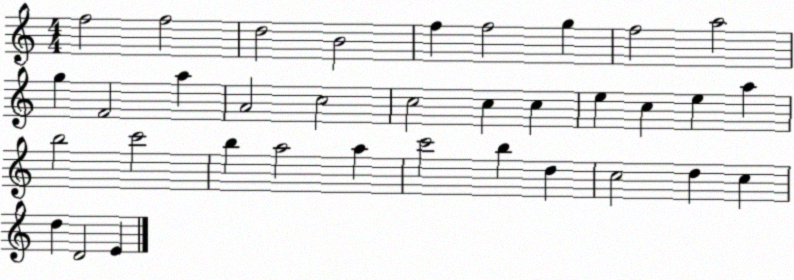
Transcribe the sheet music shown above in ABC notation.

X:1
T:
M:4/4
L:1/8
K:C
f4 f4 | d4 B4 | f2 f4 g2 | f4 a4 |
g2 F4 a2 | A4 c4 | c4 c2 c2 | e2 c2 e2 a2 |
b4 c'4 | b2 a4 a2 | c'4 b2 d2 | c4 d2 c2 |
d2 D4 E2 |]